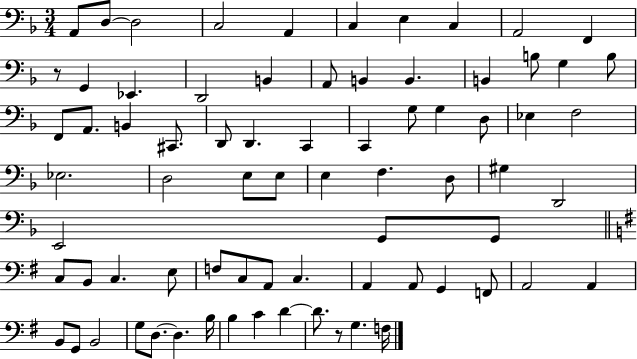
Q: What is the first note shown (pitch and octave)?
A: A2